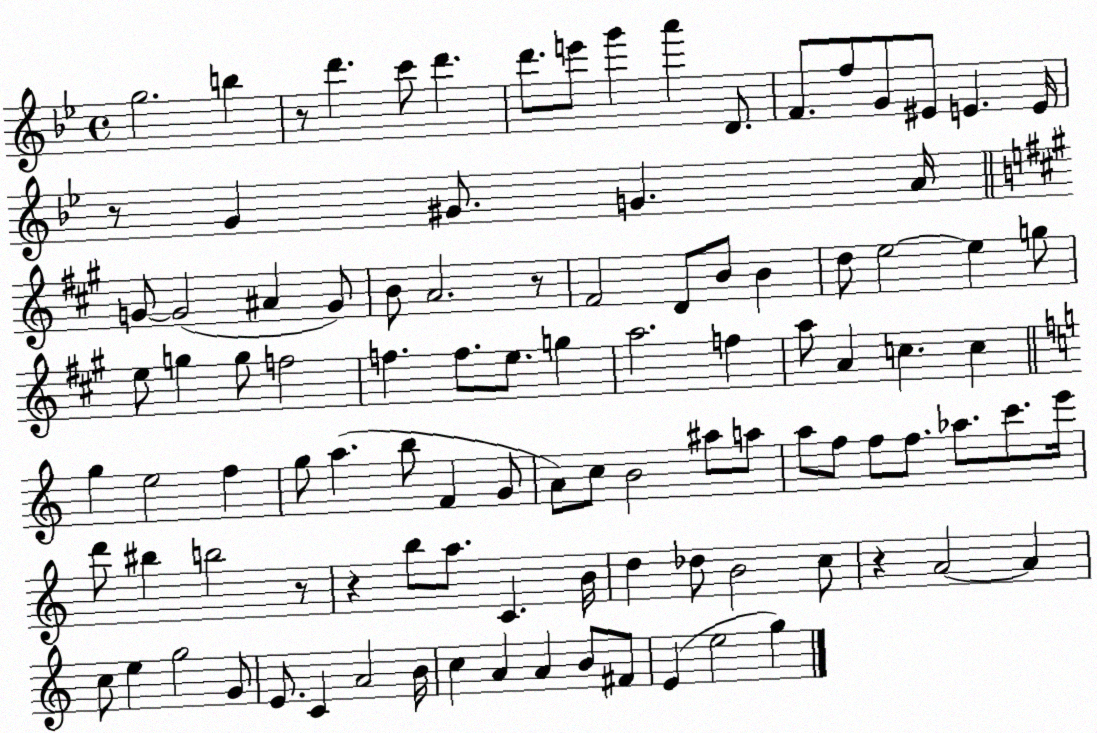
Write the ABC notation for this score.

X:1
T:
M:C
L:1/8
K:Bb
g6 =b2 | z d'3 c' d'3 | d'3/2 =e' g'2 a'2 D3/2 | F3/2 f G ^E =E3 =E/2 |
z G2 ^G3/2 =G3 A/2 ||
K:A
=G- (=G4 ^A2 =G) | B A6 z | F4 D B B2 | d e4- e2 =g |
e =g2 =g =f4 | =f3 =f3/2 e3/2 =g2 | a6 =f2 | a A2 =c3 =c2 ||
K:C
g2 e4 f2 | g (a3 b F2 G | A) c B4 ^a =a | a f f f3/2 _a3/2 c'3/2 e'/2 |
d' ^b2 =b4 z | z2 b a3/2 C3 B/2 | d2 _d B4 c | z2 A4- A2 |
c e2 g4 G | E3/2 C2 A4 B/2 | c2 A2 A2 B ^F | (E2 e4 g2) |]